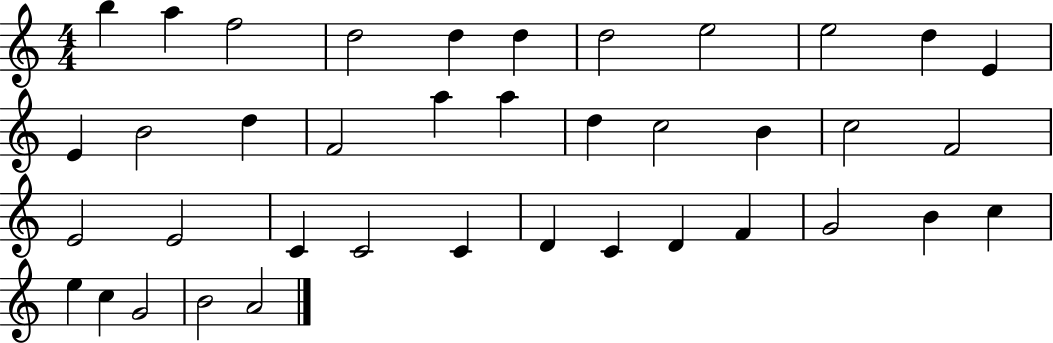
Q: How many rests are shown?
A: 0